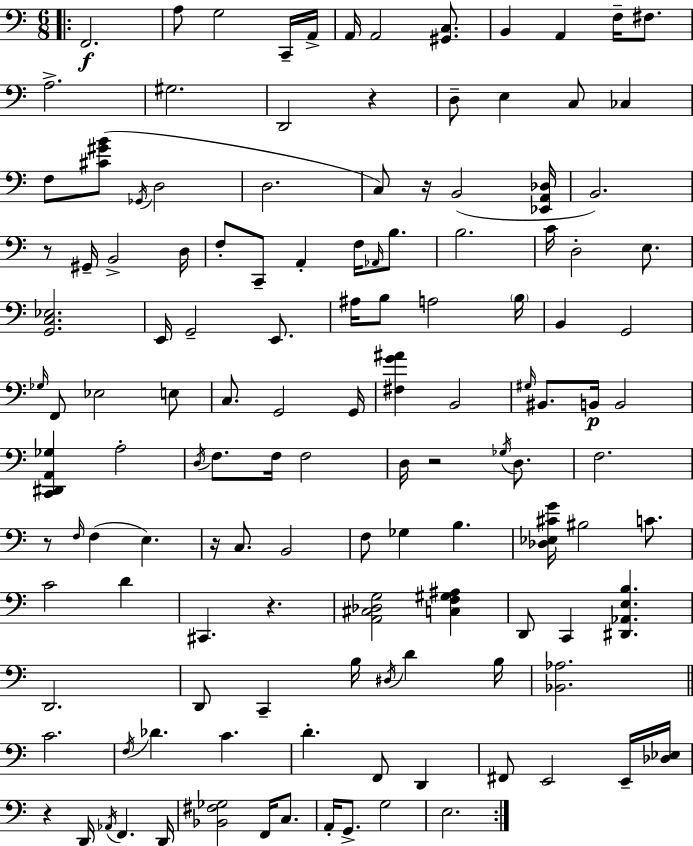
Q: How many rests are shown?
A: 8